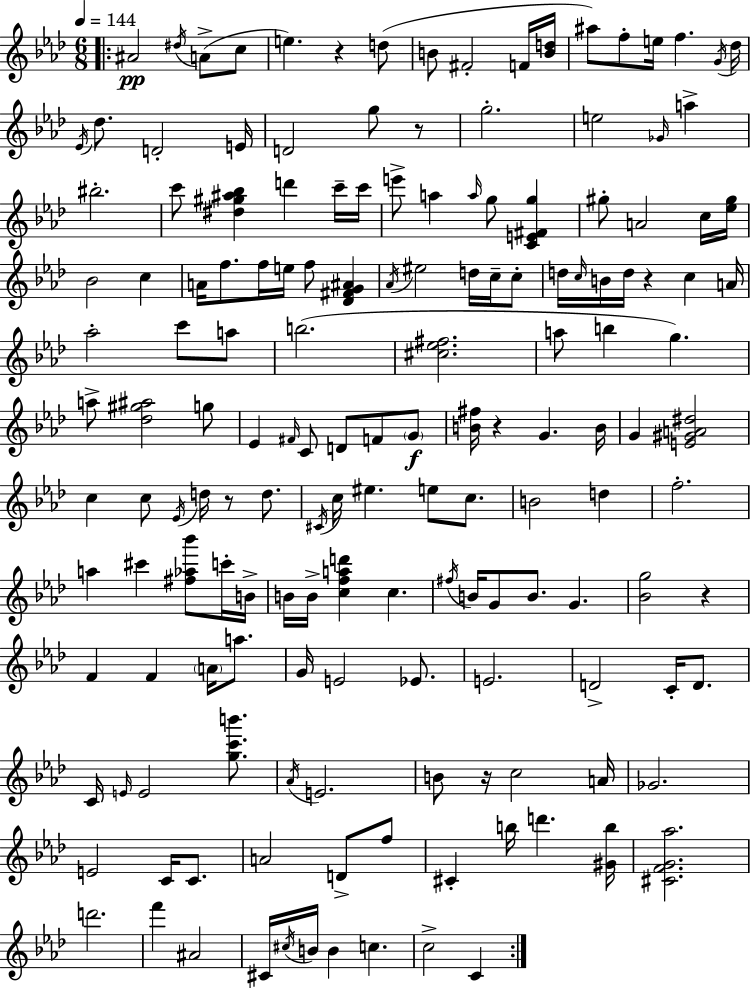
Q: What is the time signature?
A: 6/8